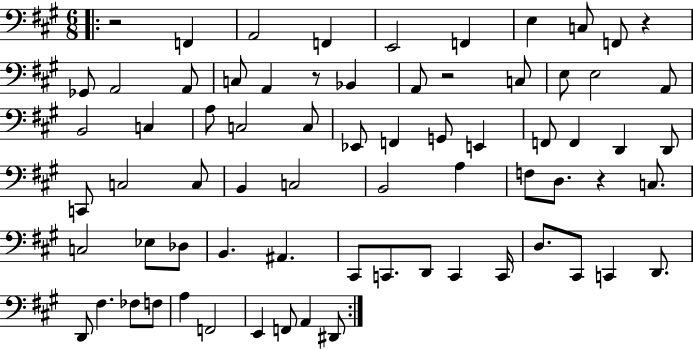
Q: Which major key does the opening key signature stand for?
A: A major